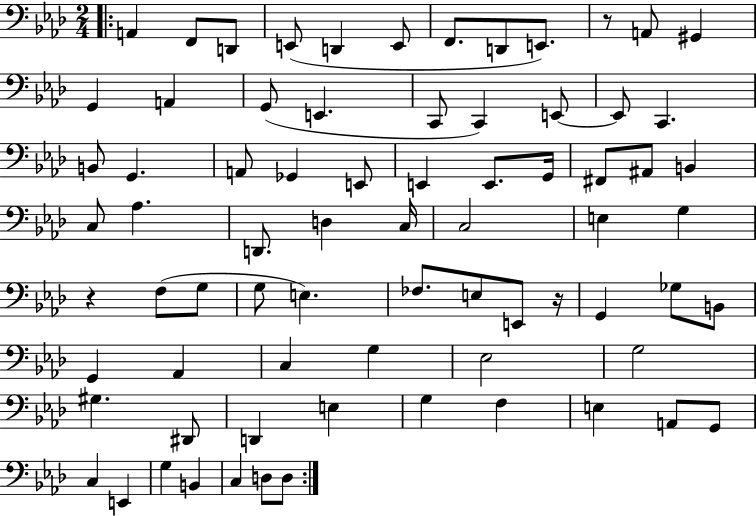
A2/q F2/e D2/e E2/e D2/q E2/e F2/e. D2/e E2/e. R/e A2/e G#2/q G2/q A2/q G2/e E2/q. C2/e C2/q E2/e E2/e C2/q. B2/e G2/q. A2/e Gb2/q E2/e E2/q E2/e. G2/s F#2/e A#2/e B2/q C3/e Ab3/q. D2/e. D3/q C3/s C3/h E3/q G3/q R/q F3/e G3/e G3/e E3/q. Fb3/e. E3/e E2/e R/s G2/q Gb3/e B2/e G2/q Ab2/q C3/q G3/q Eb3/h G3/h G#3/q. D#2/e D2/q E3/q G3/q F3/q E3/q A2/e G2/e C3/q E2/q G3/q B2/q C3/q D3/e D3/e